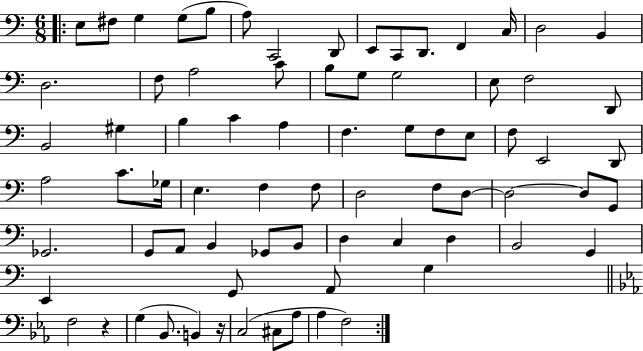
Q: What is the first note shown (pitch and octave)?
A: E3